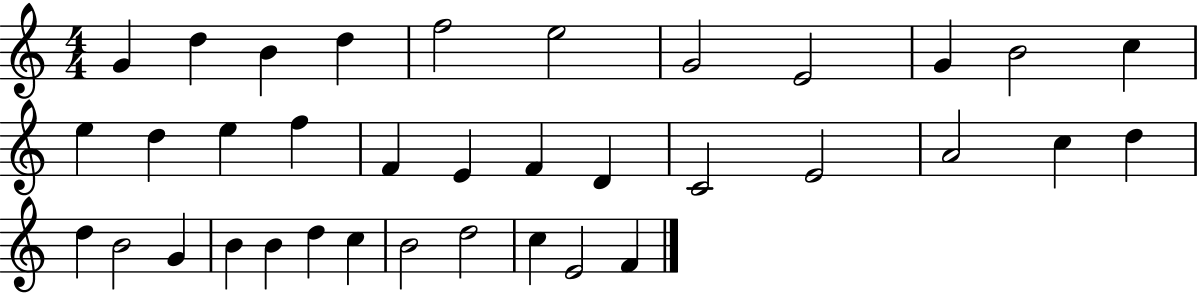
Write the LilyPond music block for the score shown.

{
  \clef treble
  \numericTimeSignature
  \time 4/4
  \key c \major
  g'4 d''4 b'4 d''4 | f''2 e''2 | g'2 e'2 | g'4 b'2 c''4 | \break e''4 d''4 e''4 f''4 | f'4 e'4 f'4 d'4 | c'2 e'2 | a'2 c''4 d''4 | \break d''4 b'2 g'4 | b'4 b'4 d''4 c''4 | b'2 d''2 | c''4 e'2 f'4 | \break \bar "|."
}